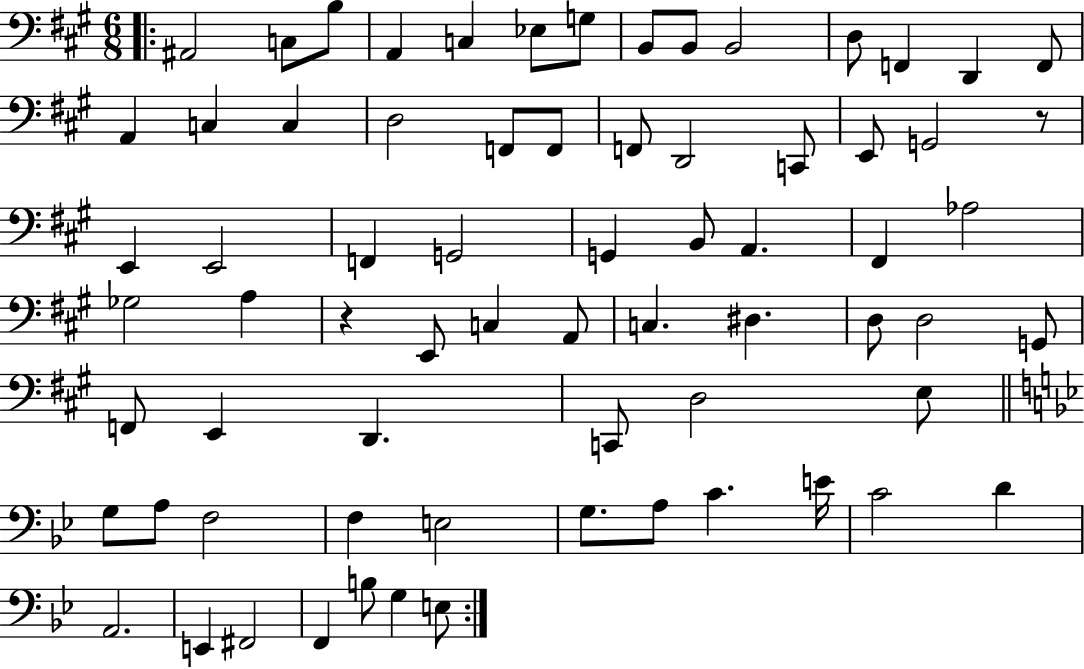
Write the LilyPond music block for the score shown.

{
  \clef bass
  \numericTimeSignature
  \time 6/8
  \key a \major
  \repeat volta 2 { \bar ".|:" ais,2 c8 b8 | a,4 c4 ees8 g8 | b,8 b,8 b,2 | d8 f,4 d,4 f,8 | \break a,4 c4 c4 | d2 f,8 f,8 | f,8 d,2 c,8 | e,8 g,2 r8 | \break e,4 e,2 | f,4 g,2 | g,4 b,8 a,4. | fis,4 aes2 | \break ges2 a4 | r4 e,8 c4 a,8 | c4. dis4. | d8 d2 g,8 | \break f,8 e,4 d,4. | c,8 d2 e8 | \bar "||" \break \key g \minor g8 a8 f2 | f4 e2 | g8. a8 c'4. e'16 | c'2 d'4 | \break a,2. | e,4 fis,2 | f,4 b8 g4 e8 | }
}